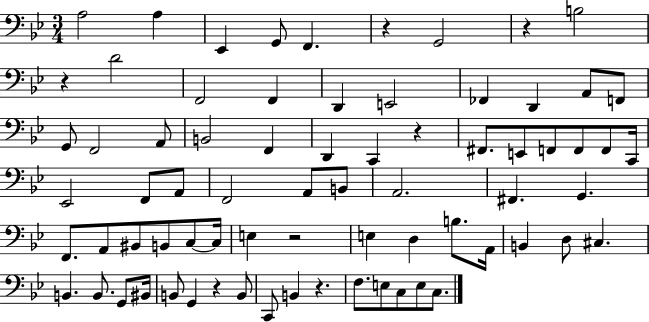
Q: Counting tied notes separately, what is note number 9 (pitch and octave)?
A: F2